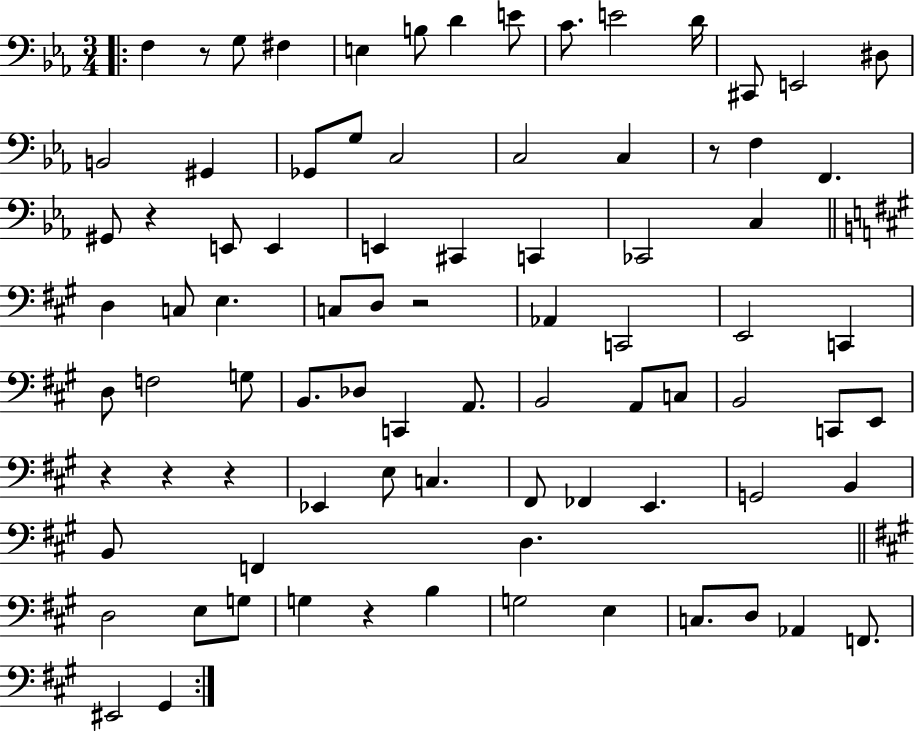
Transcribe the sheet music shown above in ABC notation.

X:1
T:
M:3/4
L:1/8
K:Eb clef=bass
|: F,2 z G, ^F,2 | =E,2 =B, D2 =E | C3/2 =E4 D/2 | ^C,, =E,,4 ^D, |
=B,,4 ^G,,2 | _G,, =G, C,4 | C,4 C,2 | z F,2 F,,3 |
^G,, z2 =E,, =E,,2 | =E,,2 ^C,,2 =C,,2 | _C,,4 =C,2 ||
K:A clef=bass
D,2 =C, E,3 | =C, D, z4 | _A,,2 =C,,4 | E,,4 =C,,2 |
D, =F,4 =G, | B,,3/2 _D, =C,,2 A,,3/2 | B,,4 A,, =C, | B,,4 =C,, E,, |
z2 z2 z2 | _E,,2 =E, =C,3 | F,, _F,,2 E,,3 | =G,,4 B,,2 |
B,, =F,,2 D,3 ||
K:A clef=bass
D,4 E, =G, | =G,2 z2 B,2 | =G,4 E,2 | =C,3/2 D, _A,,2 =F,,3/2 |
^E,,4 G,,2 :|